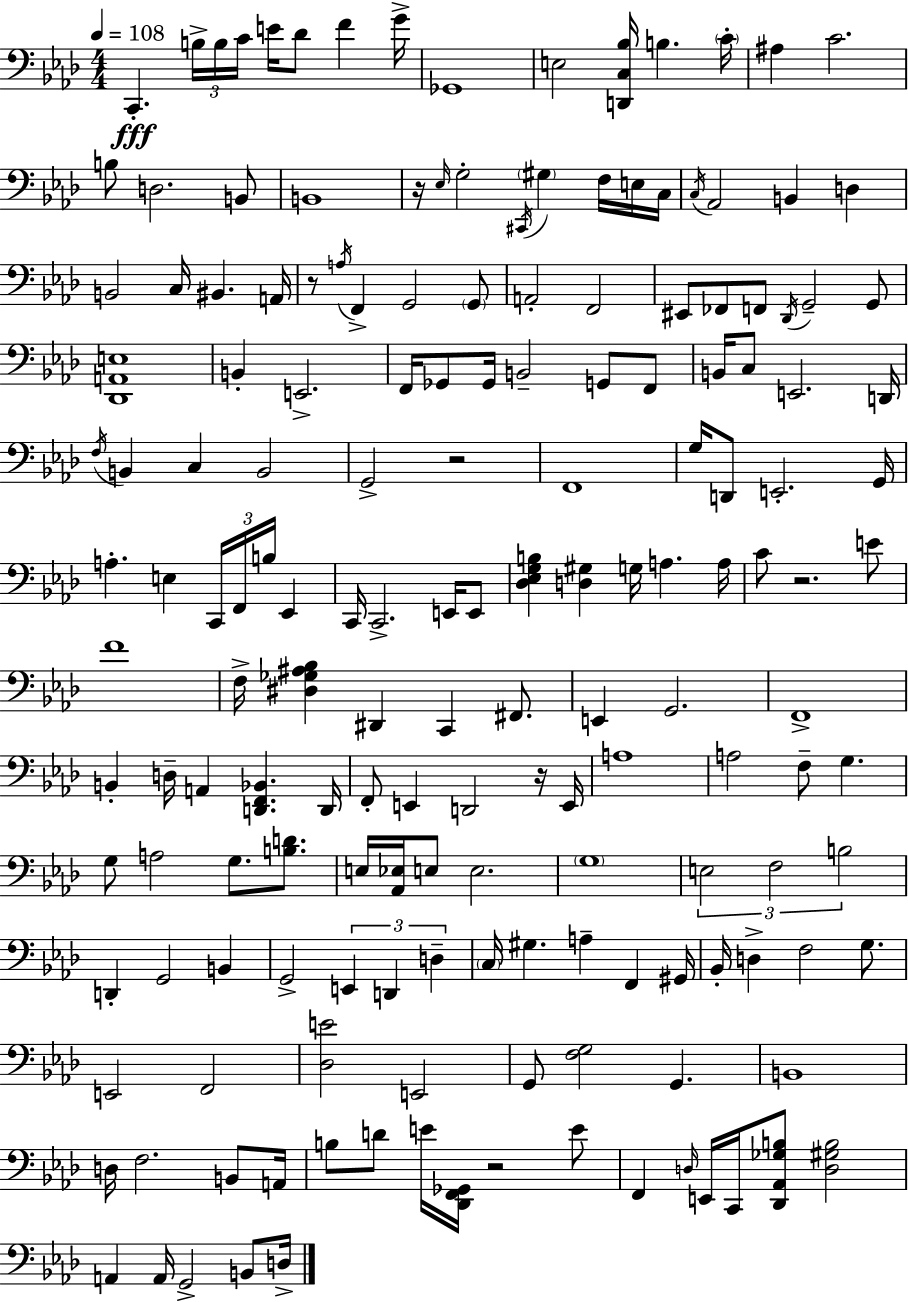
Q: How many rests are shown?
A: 6